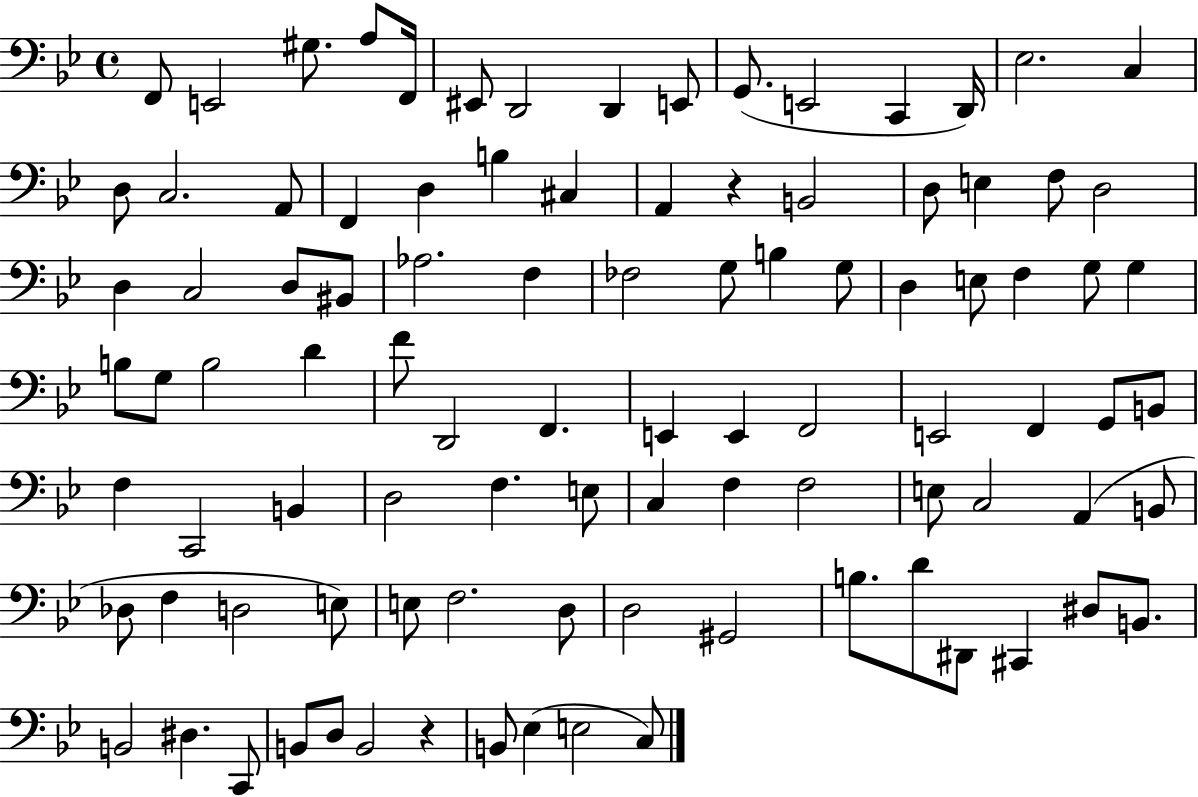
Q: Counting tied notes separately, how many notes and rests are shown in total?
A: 97